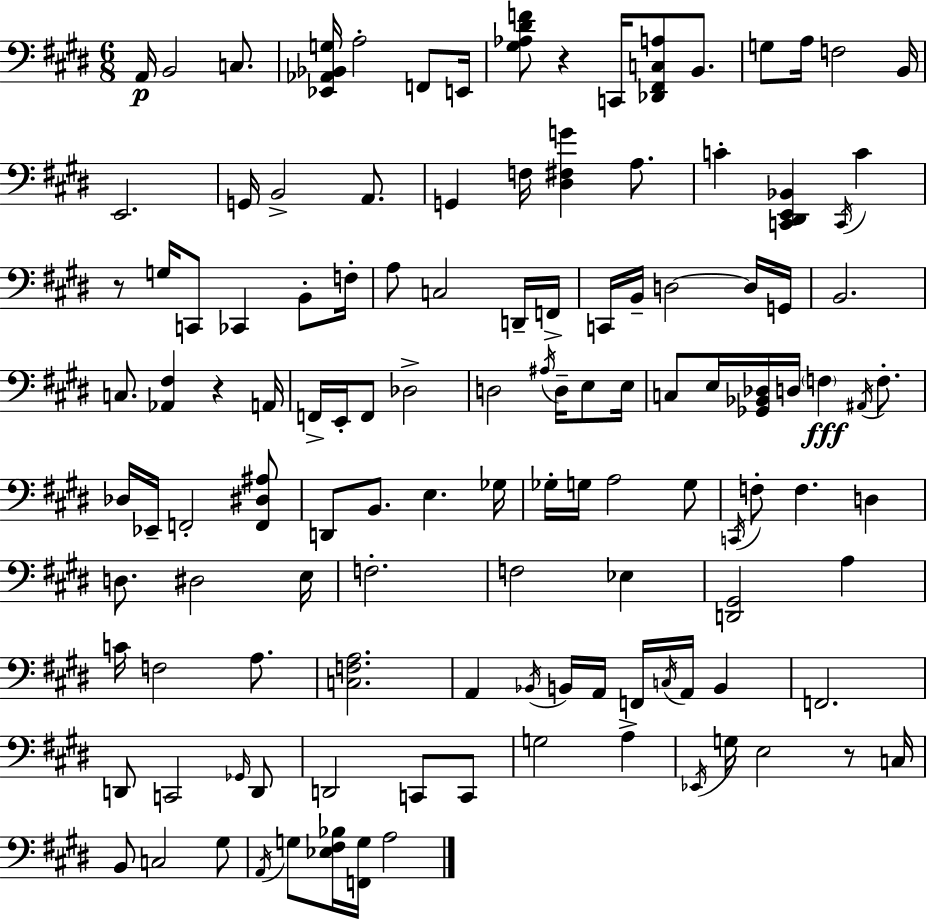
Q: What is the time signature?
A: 6/8